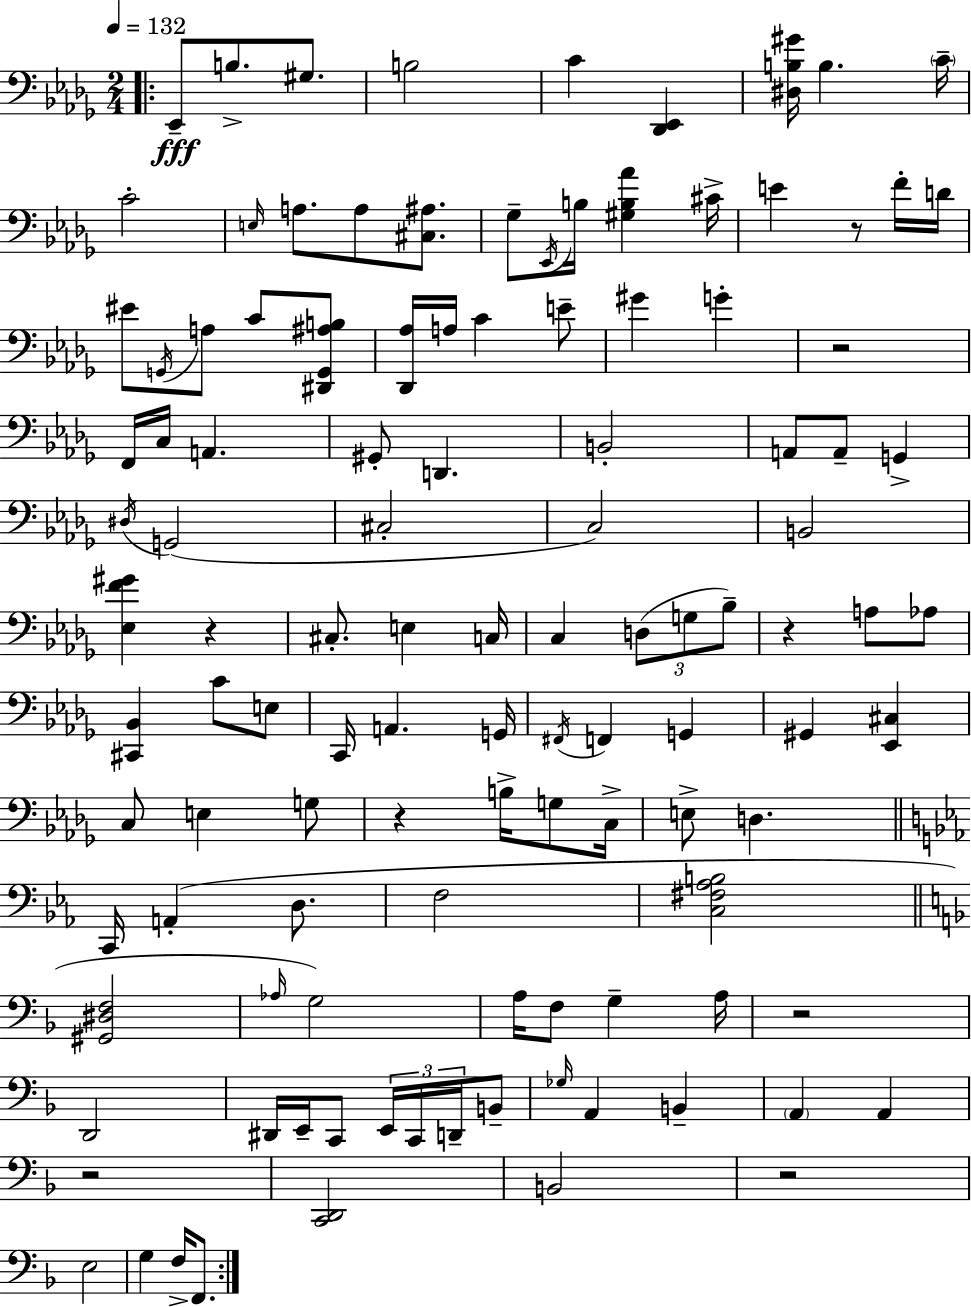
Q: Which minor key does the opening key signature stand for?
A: Bb minor